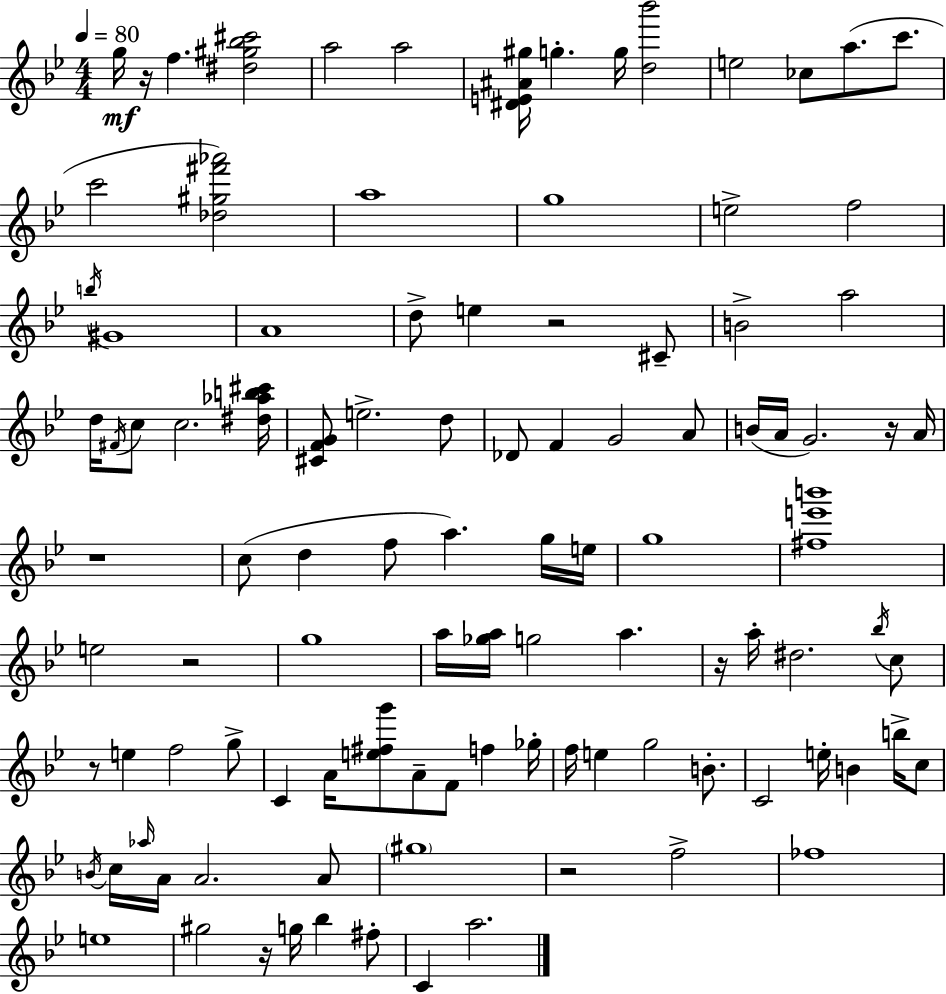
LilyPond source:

{
  \clef treble
  \numericTimeSignature
  \time 4/4
  \key g \minor
  \tempo 4 = 80
  g''16\mf r16 f''4. <dis'' gis'' bes'' cis'''>2 | a''2 a''2 | <dis' e' ais' gis''>16 g''4.-. g''16 <d'' bes'''>2 | e''2 ces''8 a''8.( c'''8. | \break c'''2 <des'' gis'' fis''' aes'''>2) | a''1 | g''1 | e''2-> f''2 | \break \acciaccatura { b''16 } gis'1 | a'1 | d''8-> e''4 r2 cis'8-- | b'2-> a''2 | \break d''16 \acciaccatura { fis'16 } c''8 c''2. <dis'' aes'' b'' cis'''>16 | <cis' f' g'>8 e''2.-> d''8 | des'8 f'4 g'2 a'8 | b'16( a'16 g'2.) r16 a'16 | \break r1 | c''8( d''4 f''8 a''4.) g''16 e''16 | g''1 | <fis'' e''' b'''>1 | \break e''2 r2 | g''1 | a''16 <ges'' a''>16 g''2 a''4. | r16 a''16-. dis''2. \acciaccatura { bes''16 } c''8 | \break r8 e''4 f''2 g''8-> | c'4 a'16 <e'' fis'' g'''>8 a'8-- f'8 f''4 ges''16-. | f''16 e''4 g''2 b'8.-. | c'2 e''16-. b'4 b''16-> c''8 | \break \acciaccatura { b'16 } c''16 \grace { aes''16 } a'16 a'2. a'8 | \parenthesize gis''1 | r2 f''2-> | fes''1 | \break e''1 | gis''2 r16 g''16 bes''4 fis''8-. | c'4 a''2. | \bar "|."
}